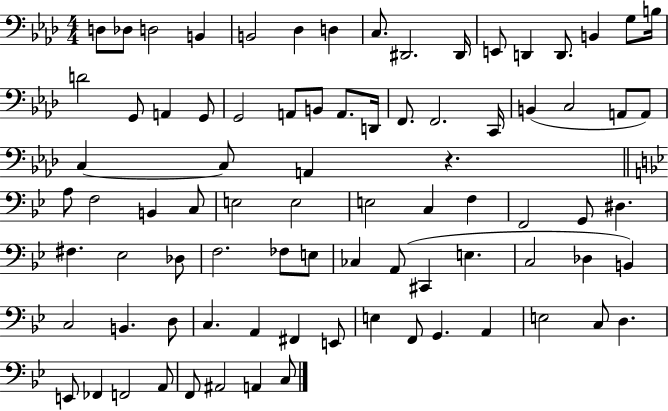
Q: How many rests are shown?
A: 1